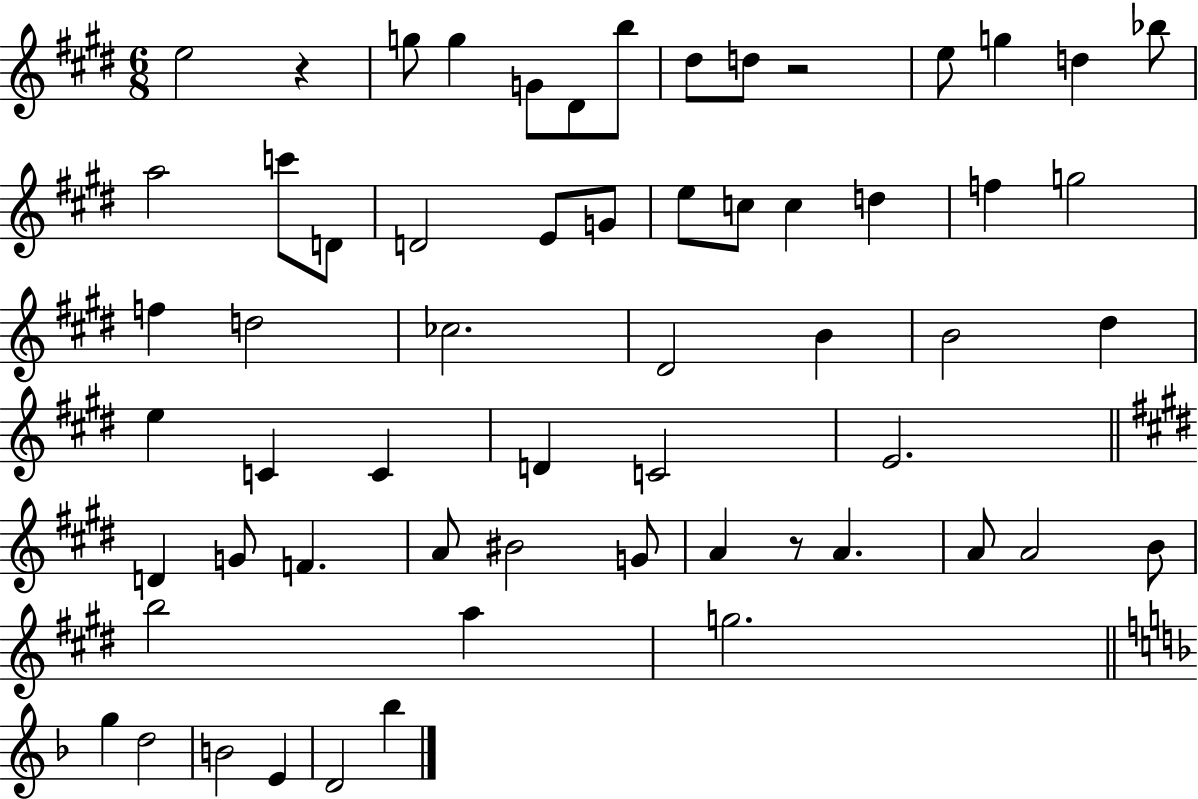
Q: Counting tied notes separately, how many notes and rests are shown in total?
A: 60